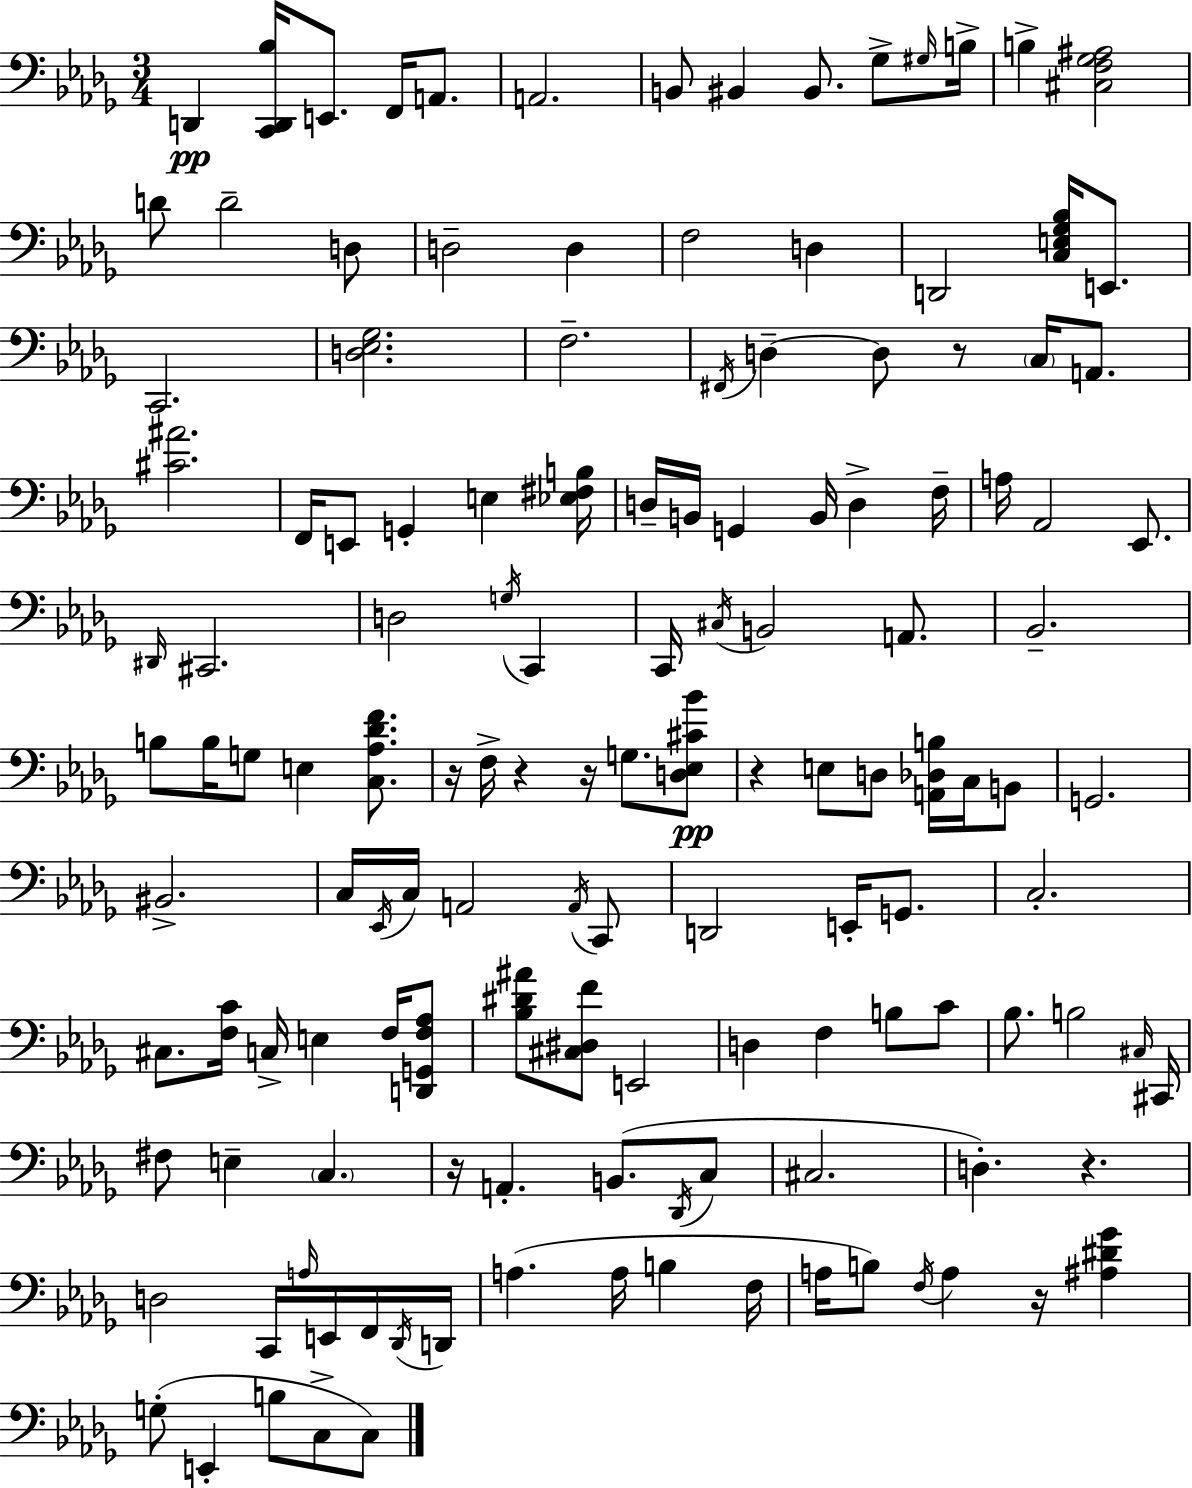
{
  \clef bass
  \numericTimeSignature
  \time 3/4
  \key bes \minor
  d,4\pp <c, d, bes>16 e,8. f,16 a,8. | a,2. | b,8 bis,4 bis,8. ges8-> \grace { gis16 } b16-> | b4-> <cis f ges ais>2 | \break d'8 d'2-- d8 | d2-- d4 | f2 d4 | d,2 <c e ges bes>16 e,8. | \break c,2. | <d ees ges>2. | f2.-- | \acciaccatura { fis,16 } d4--~ d8 r8 \parenthesize c16 a,8. | \break <cis' ais'>2. | f,16 e,8 g,4-. e4 <ees fis b>16 | d16-- b,16 g,4 b,16 d4-> f16-- | a16 aes,2 ees,8. | \break \grace { dis,16 } cis,2. | d2 \acciaccatura { g16 } c,4 | c,16 \acciaccatura { cis16 } b,2 a,8. | bes,2.-- | \break b8 b16 g8 e4 <c aes des' f'>8. | r16 f16-> r4 r16 g8. <d ees cis' bes'>8\pp | r4 e8 d8 <a, des b>16 c16 b,8 | g,2. | \break bis,2.-> | c16 \acciaccatura { ees,16 } c16 a,2 \acciaccatura { a,16 } c,8 | d,2 e,16-. g,8. | c2.-. | \break cis8. <f c'>16 c16-> e4 f16 <d, g, f aes>8 | <bes dis' ais'>8 <cis dis f'>8 e,2 | d4 f4 b8 c'8 | bes8. b2 \grace { cis16 } cis,16 | \break fis8 e4-- \parenthesize c4. | r16 a,4.-. b,8.( \acciaccatura { des,16 } c8 | cis2. | d4.-.) r4. | \break d2 c,16 \grace { a16 } e,16 f,16 \acciaccatura { des,16 } d,16 | a4.( a16 b4 f16 | a16 b8) \acciaccatura { f16 } a4 r16 <ais dis' ges'>4 | g8-.( e,4-. b8 c8-> c8) | \break \bar "|."
}